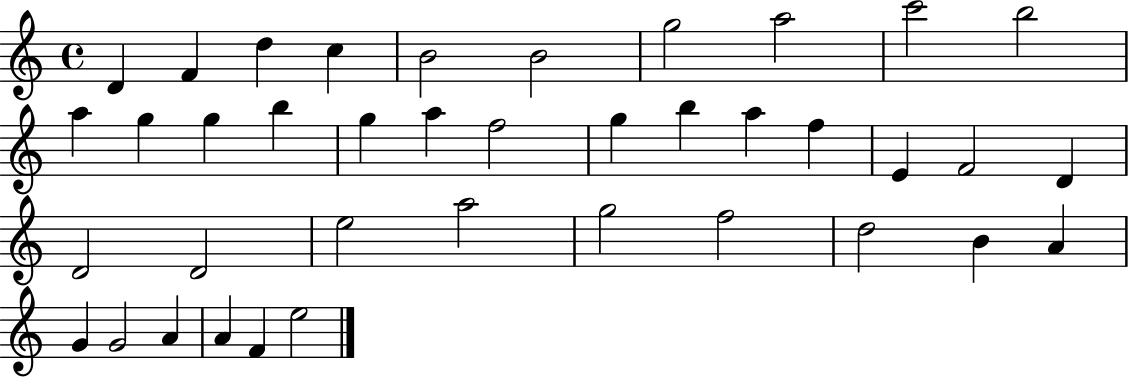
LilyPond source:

{
  \clef treble
  \time 4/4
  \defaultTimeSignature
  \key c \major
  d'4 f'4 d''4 c''4 | b'2 b'2 | g''2 a''2 | c'''2 b''2 | \break a''4 g''4 g''4 b''4 | g''4 a''4 f''2 | g''4 b''4 a''4 f''4 | e'4 f'2 d'4 | \break d'2 d'2 | e''2 a''2 | g''2 f''2 | d''2 b'4 a'4 | \break g'4 g'2 a'4 | a'4 f'4 e''2 | \bar "|."
}